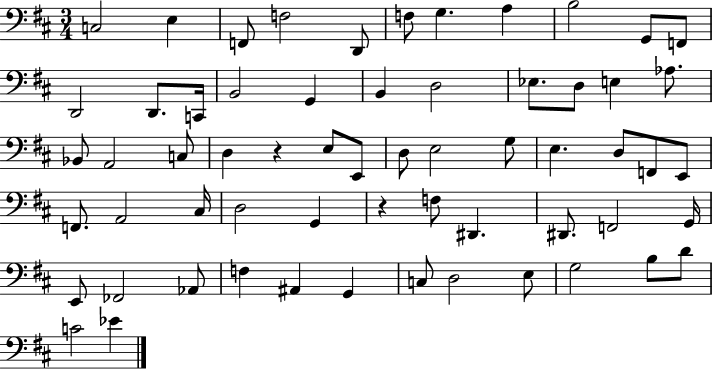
X:1
T:
M:3/4
L:1/8
K:D clef=bass
=C,4 E,2 | =F,, =F,4 D,, | =F, G,3 A,2 | B,4 G,, =F,, |
D,,4 D,,3/2 =C,,/2 | B,,4 G,,2 | B,,2 D,4 | _E,3/2 D, =E,2 _A,3/2 |
_B,, A,,4 =C, | D,2 z2 E, E,, | D, E,4 G, | E,3 D, =F,, E,, |
=F,,3/2 A,,4 C,/2 | D,4 G,,2 | z2 =F, ^D,,3 | ^D,,3/2 =F,,4 G,,/2 |
E,, _F,,4 _A,, | =F,2 ^A,,2 G,,2 | =C, D,4 E, | G,4 B, D |
=C4 _E2 |]